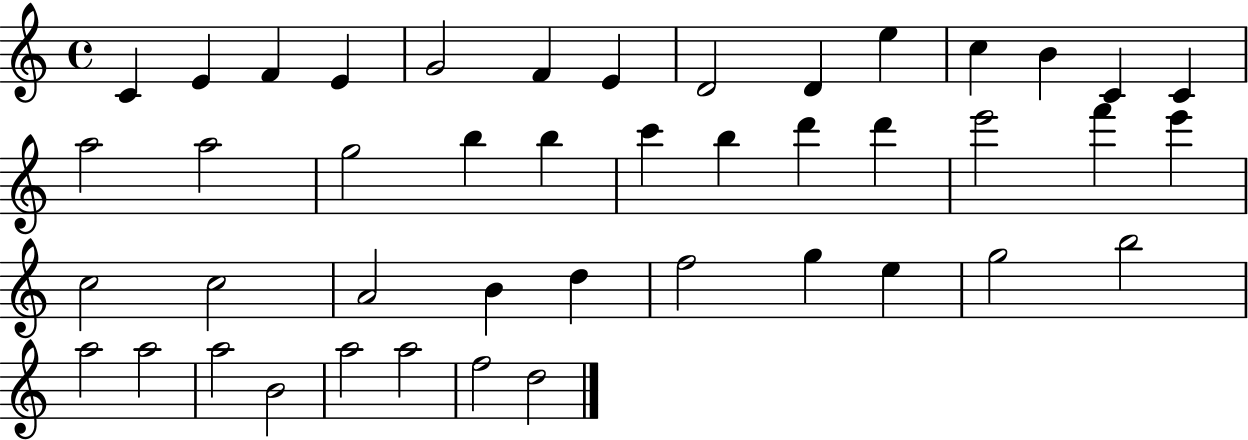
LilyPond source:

{
  \clef treble
  \time 4/4
  \defaultTimeSignature
  \key c \major
  c'4 e'4 f'4 e'4 | g'2 f'4 e'4 | d'2 d'4 e''4 | c''4 b'4 c'4 c'4 | \break a''2 a''2 | g''2 b''4 b''4 | c'''4 b''4 d'''4 d'''4 | e'''2 f'''4 e'''4 | \break c''2 c''2 | a'2 b'4 d''4 | f''2 g''4 e''4 | g''2 b''2 | \break a''2 a''2 | a''2 b'2 | a''2 a''2 | f''2 d''2 | \break \bar "|."
}